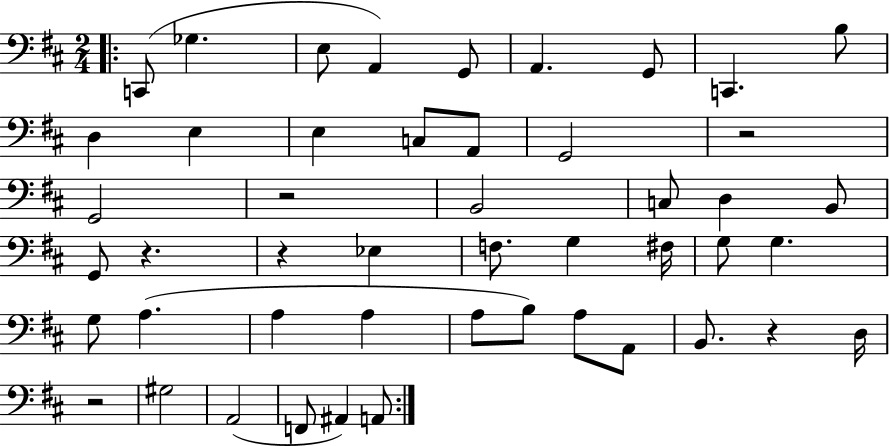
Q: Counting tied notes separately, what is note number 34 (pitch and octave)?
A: A3